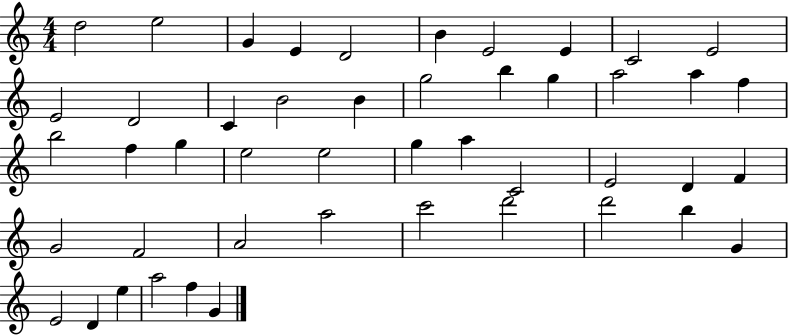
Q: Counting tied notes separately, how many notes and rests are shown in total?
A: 47